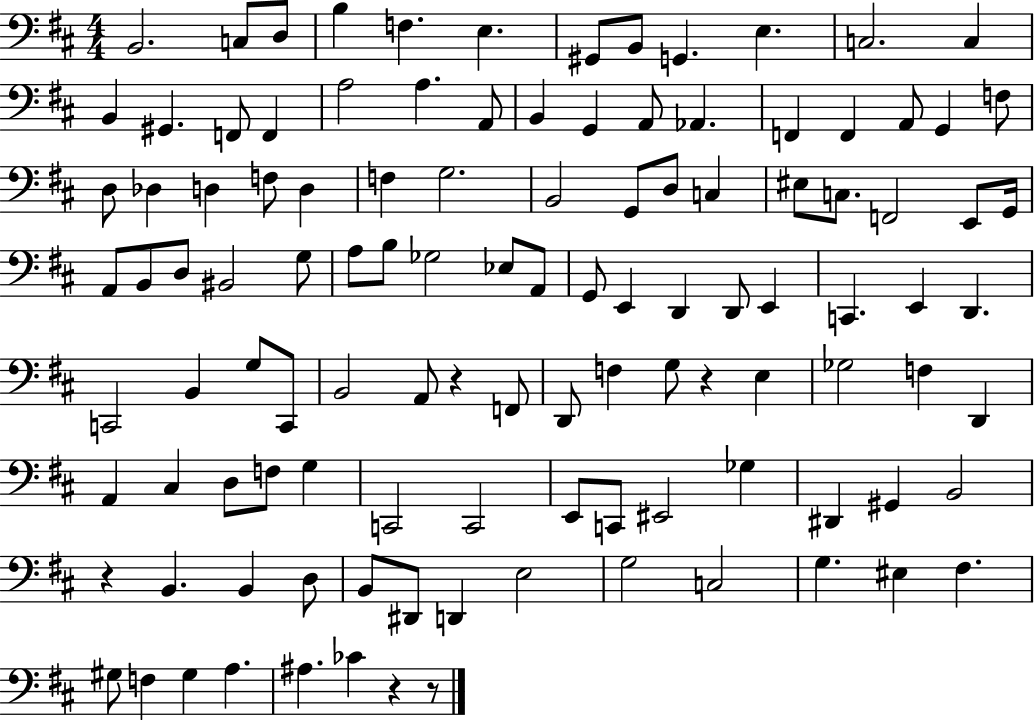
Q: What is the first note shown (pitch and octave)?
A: B2